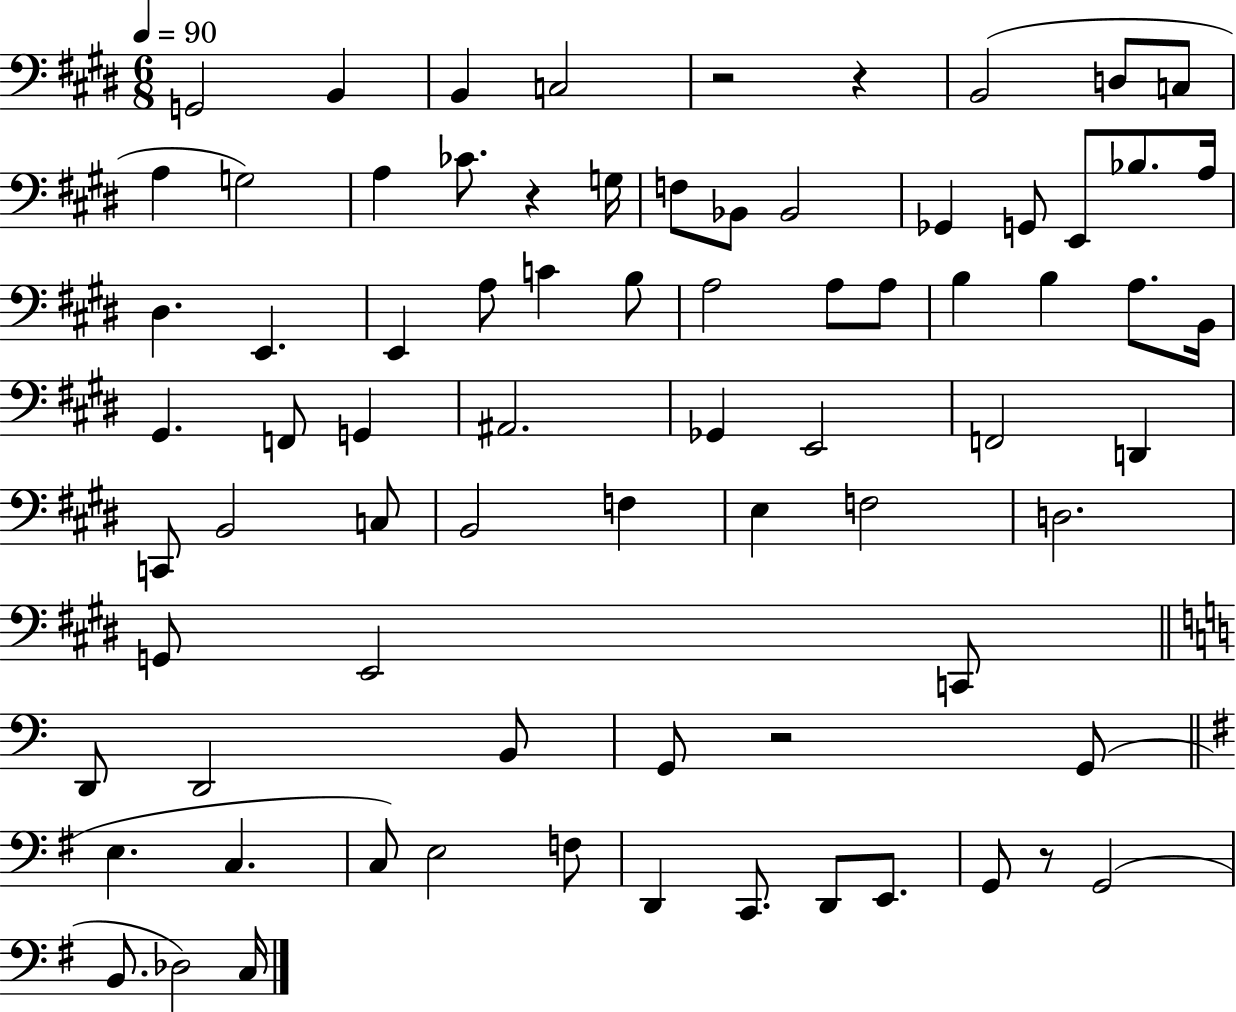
X:1
T:
M:6/8
L:1/8
Q:1/4=90
K:E clef=bass
=G,,4 B,,2 | B,,2 =C,4 | z4 z2 | (B,,4 =D, =C, |
A,2 =G,4) | A,2 _C3/2 z2 =G,/2 | =F, _B,, _B,,4 | _G,,2 =G,, E,, _B,3/2 A,/2 |
D,3 E,,3 | E,,2 A, =C2 B, | A,4 A, A, | B,2 B,2 A,3/2 B,,/2 |
G,,3 =F,, =G,,2 | ^A,,6 | _G,,2 E,,4 | =F,,4 =D,,2 |
=C,, B,,4 =C, | B,,4 =F,2 | E,2 =F,4 | =D,6 |
=G,, E,,4 =C,, ||
K:C clef=bass
D,, D,,4 B,, | G,, z4 (G,, ||
K:G clef=bass
E,3 C,3 | C,) E,4 =F, | D,,2 C,,3/2 D,, E,,3/2 | G,, z (G,,4 |
B,,3/2 _D,4) C,/2 |]